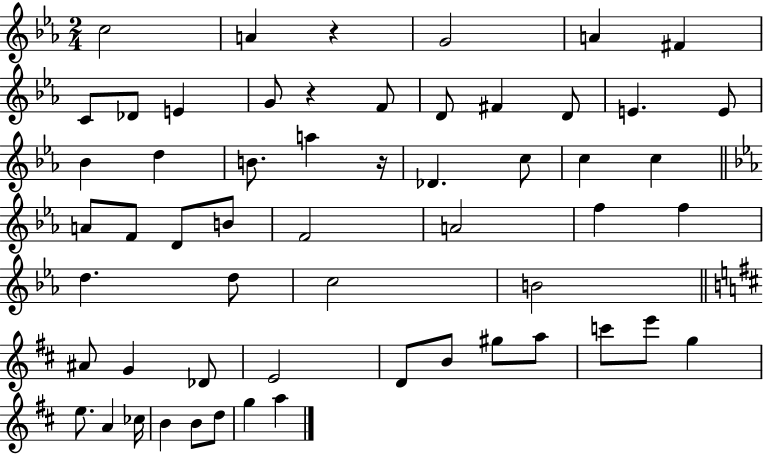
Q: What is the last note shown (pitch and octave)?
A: A5